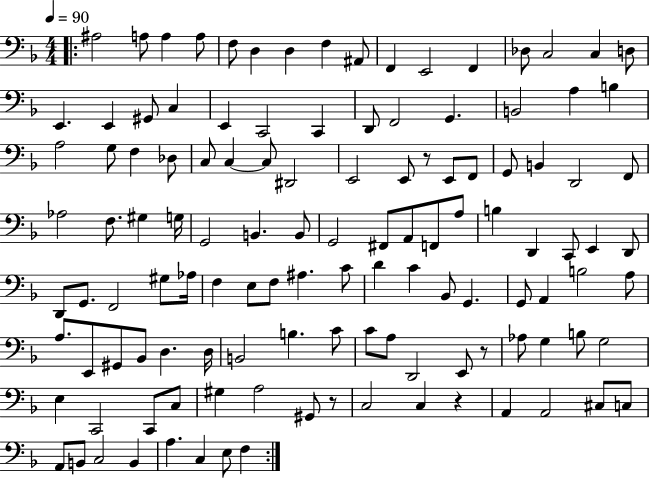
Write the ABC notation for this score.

X:1
T:
M:4/4
L:1/8
Q:1/4=90
K:F clef=bass
|: ^A,4 =A, =A,2 =A, | F, D,2 D,2 F,2 ^A,, | F,,2 E,,4 F,,2 | _D, C,4 C,2 =D, |
E,,3 E,,2 ^G,, C,2 | E,,2 C,,4 C,,2 | D,, F,,4 G,,3 | =B,,4 A,2 =B,2 |
A,4 G, F,2 _D, | C, C,2- C, ^D,,4 | E,,4 E,, z E,, F,, | G,, =B,,2 D,,4 F,, |
_A,4 F,3/2 ^G,2 =G,/2 | G,,4 =B,,3 =B,, | G,,4 ^F,, A,, =F,, A, | =B,2 D,,2 C,, E,,2 D,, |
D,, G,,3/2 F,,4 ^G, _A,/2 | F,2 E, F, ^A,3 C | D2 C2 B,, G,,3 | G,, A,,2 =B,4 A, |
A,3/2 E,, ^G,, B,, D,3 D,/2 | =B,,4 =B,3 C | C A, D,,4 E,, z | _A, G,2 =B, G,4 |
E,2 C,,4 C,, C, | ^G,2 A,4 ^G,, z | C,4 C,2 z2 | A,,2 A,,4 ^C, =C, |
A,, =B,, C,4 =B,,2 | A,3 C,2 E, F,2 :|